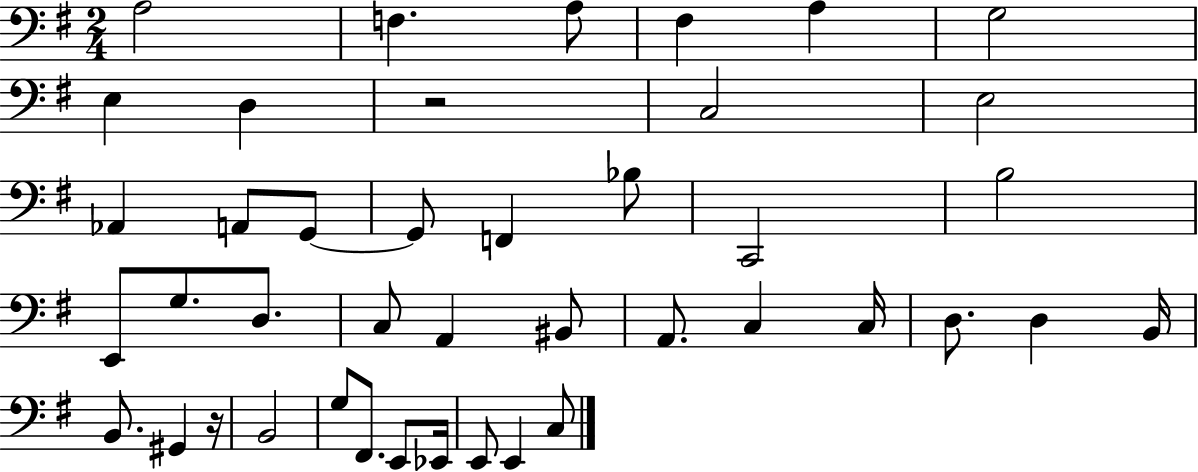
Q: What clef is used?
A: bass